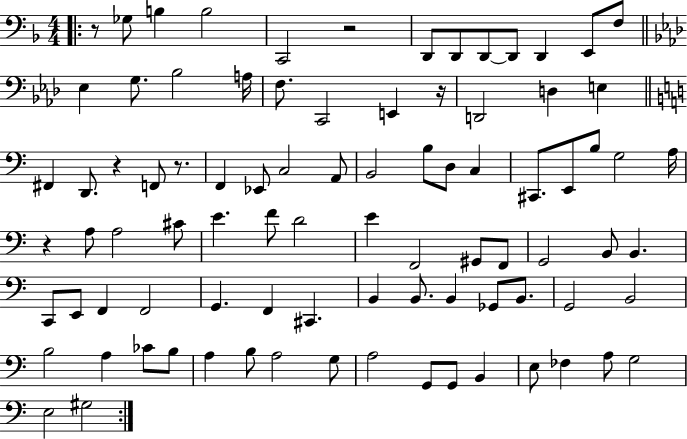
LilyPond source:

{
  \clef bass
  \numericTimeSignature
  \time 4/4
  \key f \major
  \repeat volta 2 { \bar ".|:" r8 ges8 b4 b2 | c,2 r2 | d,8 d,8 d,8~ d,8 d,4 e,8 f8 | \bar "||" \break \key f \minor ees4 g8. bes2 a16 | f8. c,2 e,4 r16 | d,2 d4 e4 | \bar "||" \break \key c \major fis,4 d,8. r4 f,8 r8. | f,4 ees,8 c2 a,8 | b,2 b8 d8 c4 | cis,8. e,8 b8 g2 a16 | \break r4 a8 a2 cis'8 | e'4. f'8 d'2 | e'4 f,2 gis,8 f,8 | g,2 b,8 b,4. | \break c,8 e,8 f,4 f,2 | g,4. f,4 cis,4. | b,4 b,8. b,4 ges,8 b,8. | g,2 b,2 | \break b2 a4 ces'8 b8 | a4 b8 a2 g8 | a2 g,8 g,8 b,4 | e8 fes4 a8 g2 | \break e2 gis2 | }
}